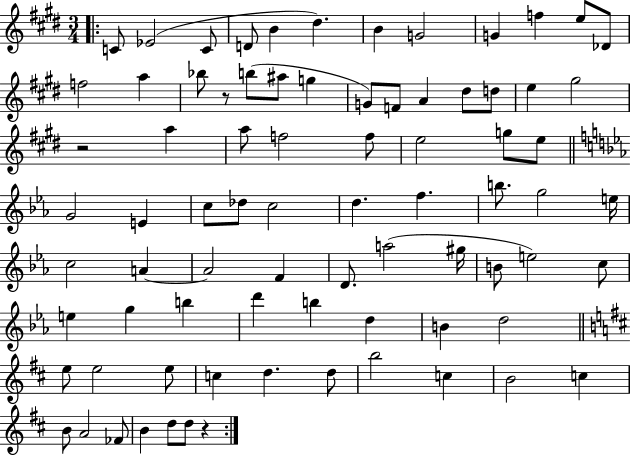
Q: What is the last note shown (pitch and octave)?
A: D5